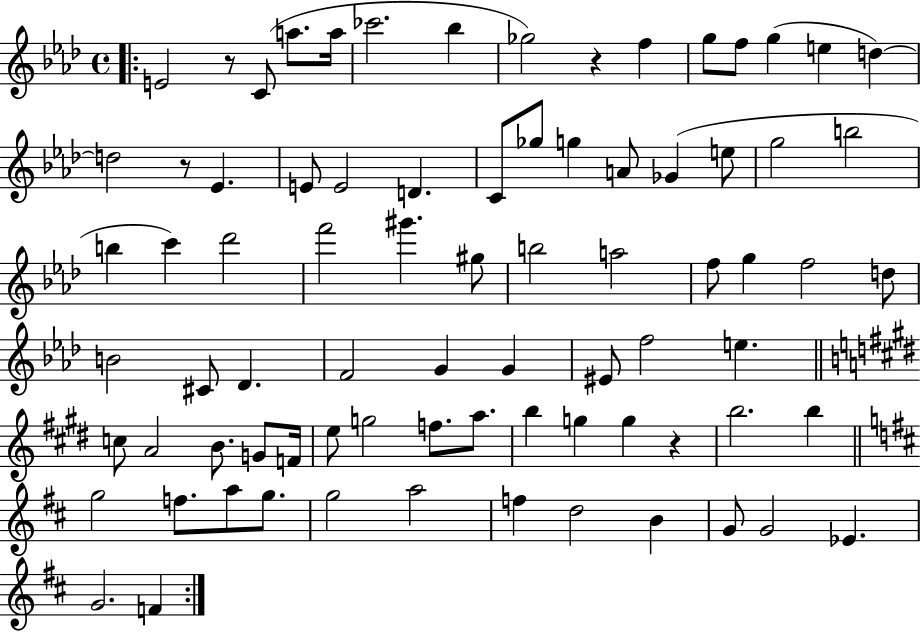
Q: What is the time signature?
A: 4/4